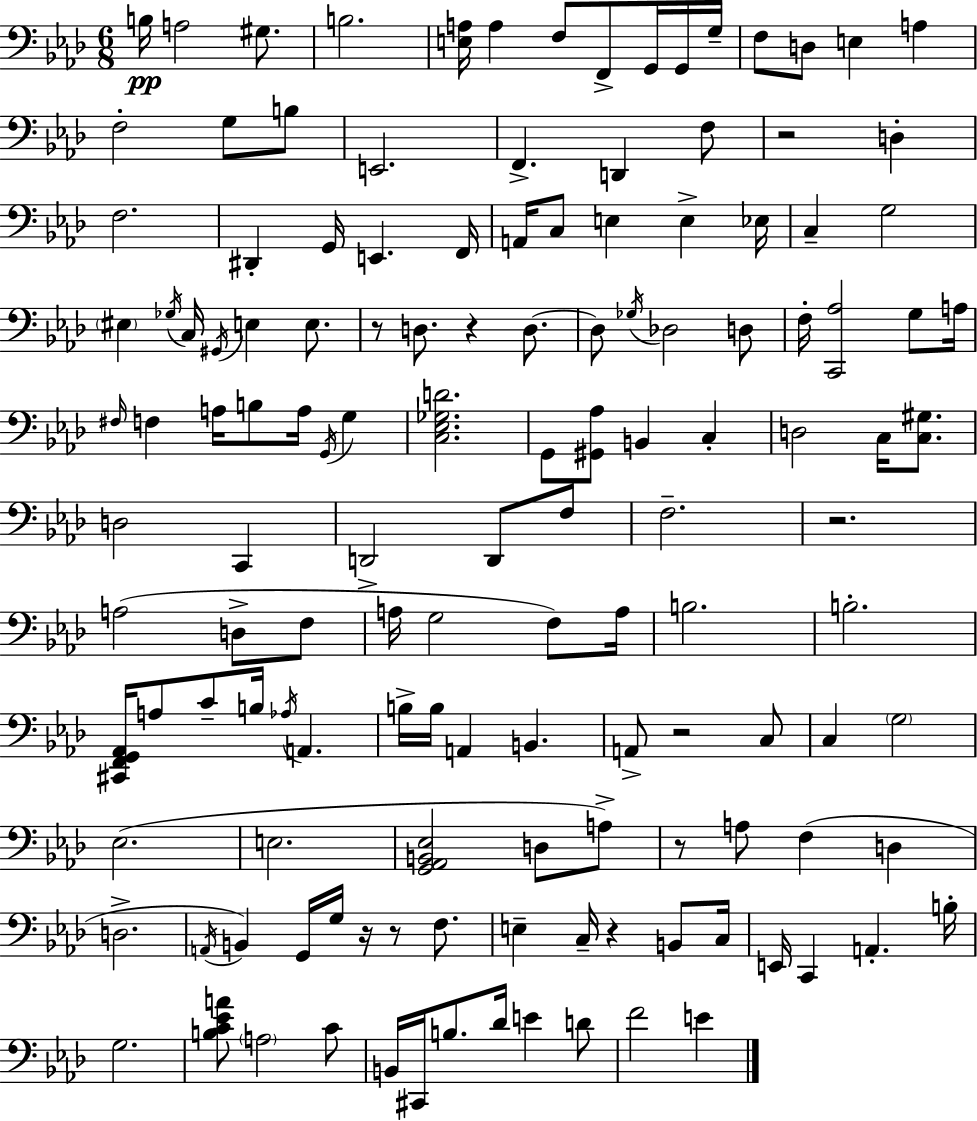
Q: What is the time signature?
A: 6/8